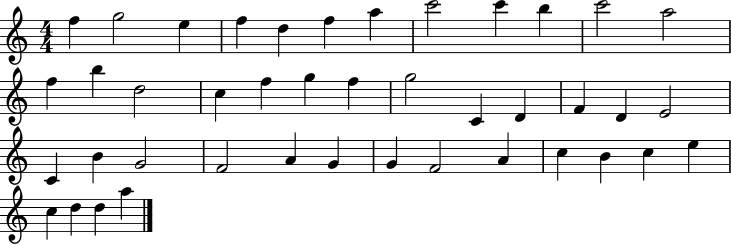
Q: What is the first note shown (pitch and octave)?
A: F5